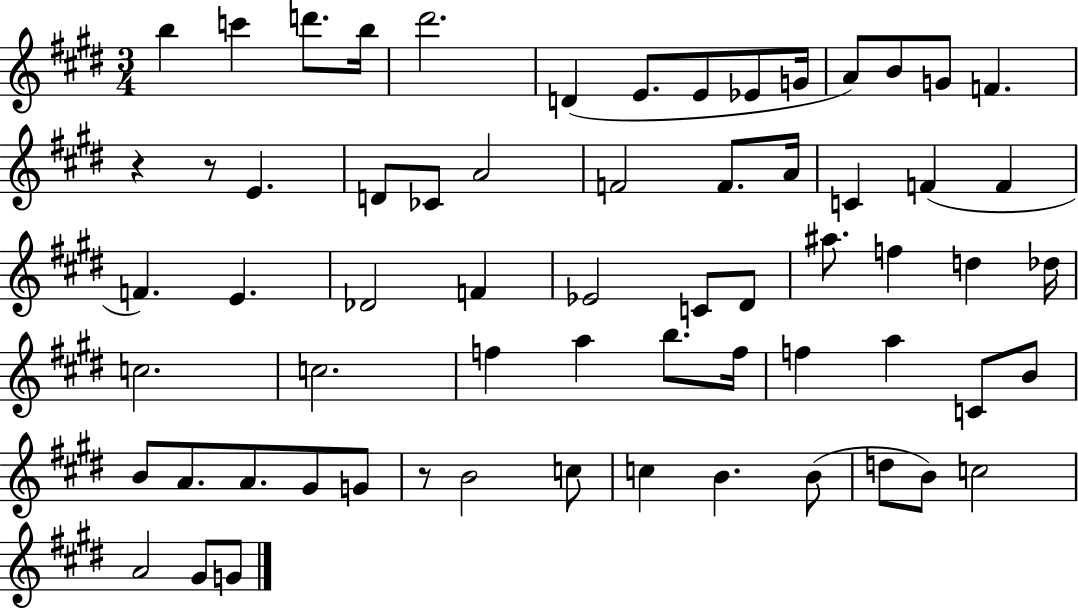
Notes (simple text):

B5/q C6/q D6/e. B5/s D#6/h. D4/q E4/e. E4/e Eb4/e G4/s A4/e B4/e G4/e F4/q. R/q R/e E4/q. D4/e Cb4/e A4/h F4/h F4/e. A4/s C4/q F4/q F4/q F4/q. E4/q. Db4/h F4/q Eb4/h C4/e D#4/e A#5/e. F5/q D5/q Db5/s C5/h. C5/h. F5/q A5/q B5/e. F5/s F5/q A5/q C4/e B4/e B4/e A4/e. A4/e. G#4/e G4/e R/e B4/h C5/e C5/q B4/q. B4/e D5/e B4/e C5/h A4/h G#4/e G4/e